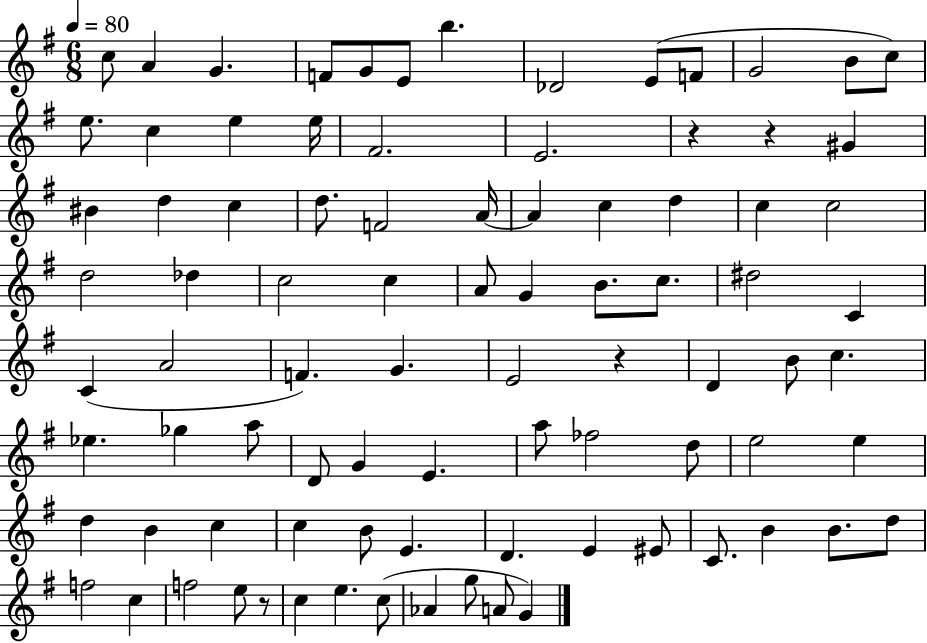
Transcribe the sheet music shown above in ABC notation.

X:1
T:
M:6/8
L:1/8
Q:1/4=80
K:G
c A2 G3 | =F G E b3 | _D4 (E =F | G4 B c) |
e3/2 c2 e2 e/2 | F6 | E6 | z2 z2 ^G2 |
^B2 d2 c2 | d3/2 =F4 A/2- | A2 c2 d2 | c2 c4 |
d4 _d2 | c4 c2 | A G2 B3/2 c3/2 | ^d4 C2 |
(C2 A4 | =F3) G3 | E4 z2 | D2 B c3 |
_e3 _g2 a | D G2 E3 | a _f4 d | e4 e2 |
d2 B2 c2 | c2 B E3 | D3 E2 ^E | C3/2 B2 B3/2 d |
=f4 c2 | =f4 e z | c2 e3 (c | _A2 g =A G2) |]